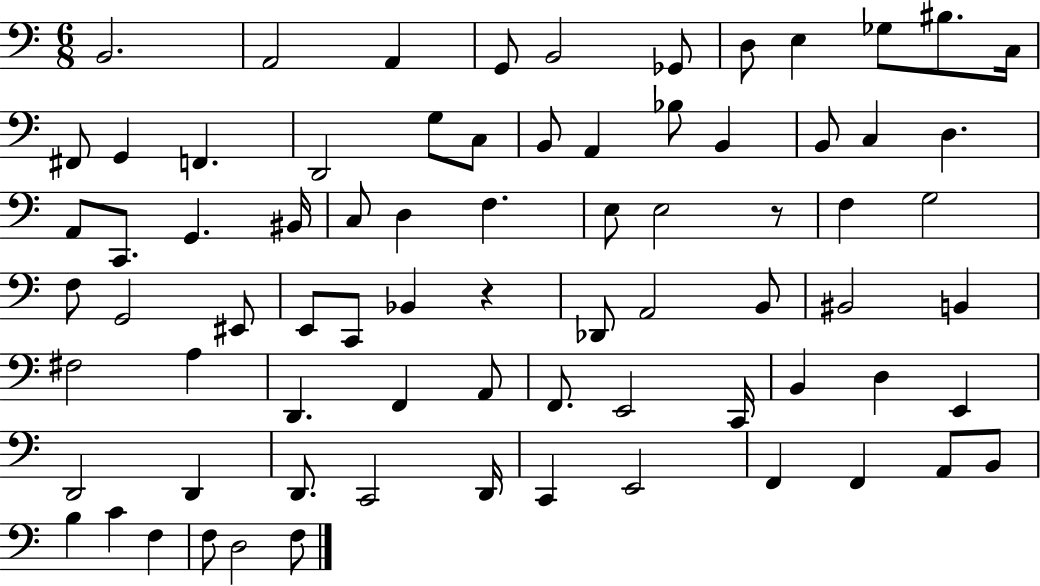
B2/h. A2/h A2/q G2/e B2/h Gb2/e D3/e E3/q Gb3/e B#3/e. C3/s F#2/e G2/q F2/q. D2/h G3/e C3/e B2/e A2/q Bb3/e B2/q B2/e C3/q D3/q. A2/e C2/e. G2/q. B#2/s C3/e D3/q F3/q. E3/e E3/h R/e F3/q G3/h F3/e G2/h E#2/e E2/e C2/e Bb2/q R/q Db2/e A2/h B2/e B#2/h B2/q F#3/h A3/q D2/q. F2/q A2/e F2/e. E2/h C2/s B2/q D3/q E2/q D2/h D2/q D2/e. C2/h D2/s C2/q E2/h F2/q F2/q A2/e B2/e B3/q C4/q F3/q F3/e D3/h F3/e